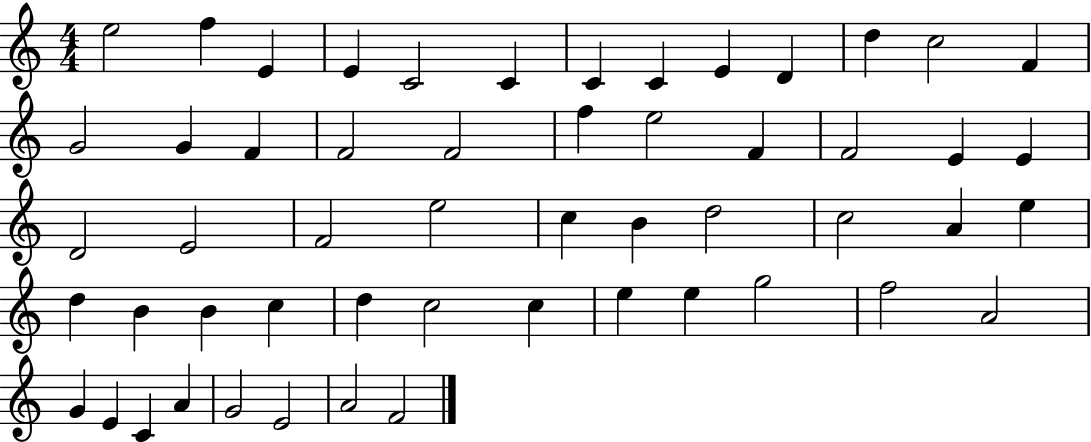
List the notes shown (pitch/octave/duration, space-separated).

E5/h F5/q E4/q E4/q C4/h C4/q C4/q C4/q E4/q D4/q D5/q C5/h F4/q G4/h G4/q F4/q F4/h F4/h F5/q E5/h F4/q F4/h E4/q E4/q D4/h E4/h F4/h E5/h C5/q B4/q D5/h C5/h A4/q E5/q D5/q B4/q B4/q C5/q D5/q C5/h C5/q E5/q E5/q G5/h F5/h A4/h G4/q E4/q C4/q A4/q G4/h E4/h A4/h F4/h